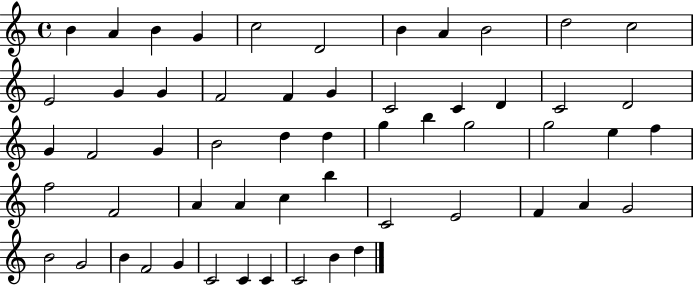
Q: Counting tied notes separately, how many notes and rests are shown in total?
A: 56